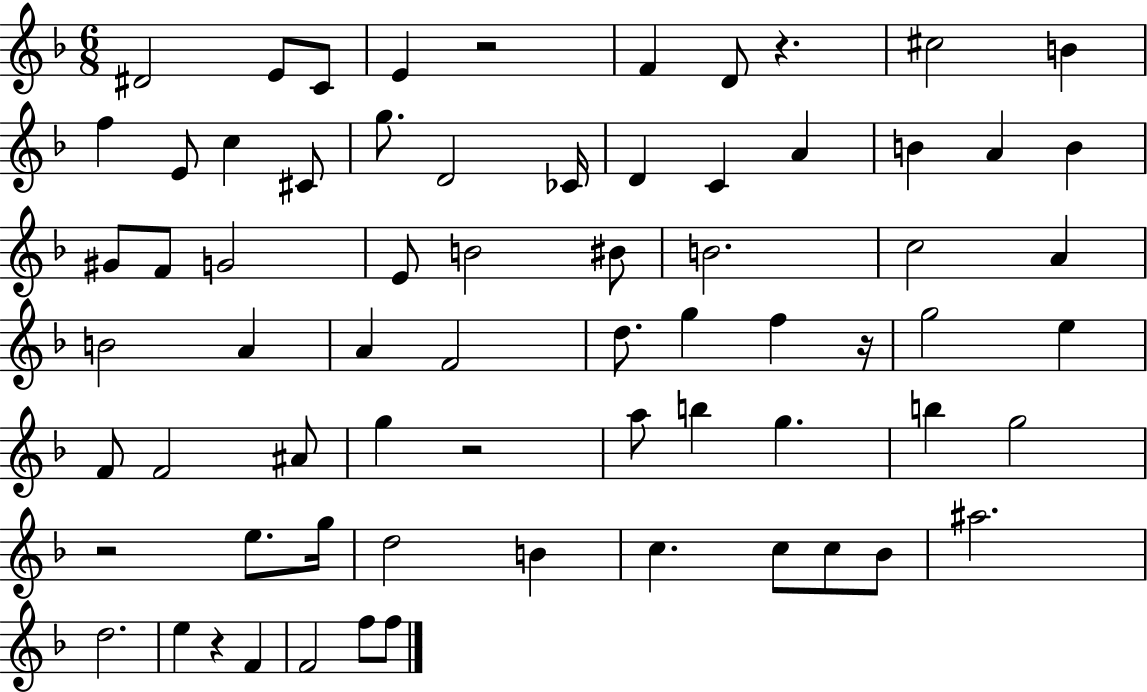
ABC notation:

X:1
T:
M:6/8
L:1/8
K:F
^D4 E C | E2 z4 | F2 D z3 | ^c4 =B2 |
f2 E c2 ^C | g3/2 D4 _C/2 | D2 C2 A2 | =B2 A2 =B2 |
^G F =G4 | E =B4 ^B | =B6 | c4 A2 |
=B4 A2 | A2 F4 | d3/2 g2 f2 z/2 | g4 e2 |
F F4 ^A | g2 z4 | a =b2 g3 | =b2 g4 |
z4 e3/2 g/2 | d4 =B2 | c3 c c B | ^a6 |
d6 | e2 z2 F2 | F4 f f |]